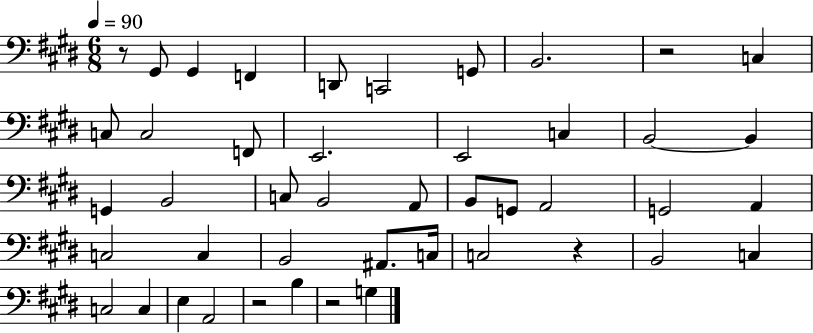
X:1
T:
M:6/8
L:1/8
Q:1/4=90
K:E clef=bass
z G,, G,,2 =F,,2 | =D,, =C,,4 =G,, | B,,6 | z4 =C,2 |
=C, =C,4 =F,, | E,,6 | E,,4 =C,2 | B,,4- B,,2 |
=G,,2 B,,4 | =C, B,,4 A,, | B,, =G,, A,,4 | =G,,4 A,,2 |
=C,4 =C,2 | B,,4 ^A,,3/2 =C,/2 | =C,4 z2 | B,,4 =C,2 |
=C,4 =C,2 | E,2 A,,4 | z4 B,2 | z4 =G,2 |]